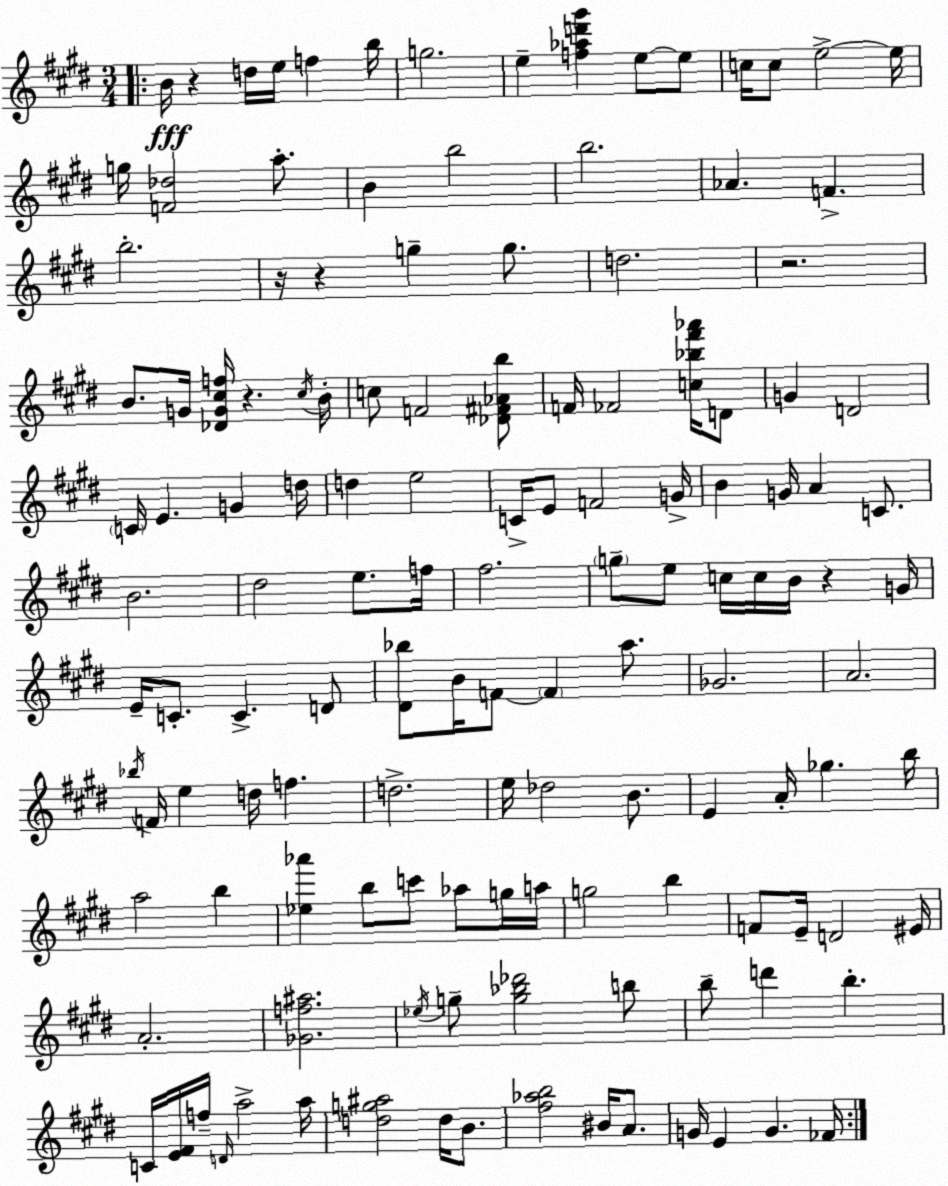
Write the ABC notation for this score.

X:1
T:
M:3/4
L:1/8
K:E
|: !fff!B/2 z2 =d/2 e/2 =f2 b/2 | =g6 | !tenuto!e2 [=f_a=d'g']2 e- e | =c/2 =c !accent!e4- e/2 |
=g/2 [=F_d]4 .a3/2 | B2 b4 | b6 | _A3 !accent!=F3 |
.b6 | z/2 z2 !tenuto!=g2 =g3/2 | =d6 | z6 |
B3/2 =G/2 [_D=Gc=f]/2 z3 {/c/2} .B/2 | =c =F4 [_D^F_Ab] | =F/2 _F4 [=c_b^f'_a']/2 =D | =G2 =D4 |
=C/2 E3 =G2 =d/2 | =d2 e4 | !accent!=C/2 E =F4 !accent!=G/2 | B2 =G/2 A2 =C3/2 |
B6 | d4 e3/2 =f/2 | f6 | !tenuto!=g e =c/2 =c/2 B/2 z2 =G/2 |
!tenuto!E/2 .=C3/2 !accent!=C3 =D | [D_b] =B/2 =F- =F2 a3/2 | _G6 | A6 |
{/_b/2} =F/2 e2 =d/2 =f3 | !accent!=d6 | e/2 _d4 B3/2 | E2 .A/2 _g3 b/2 |
a4 b2 | [_e_a']2 b =c' _a =g/2 =a/2 | =g4 b2 | =F !tenuto!E/2 =D4 ^E/2 |
.A6 | [_G=f^a]6 | {/_e/2} !tenuto!=g [=g_b_d']4 =b | !tenuto!b =d'2 .b3 |
=C/2 [EF]/2 !tenuto!=f/2 {=D/2} !accent!a4 a/2 | [=d=g^a]4 =d/2 B3/2 | [f_ab]4 ^B/2 =A3/2 | =G/2 E2 =G3 _F/2 :|